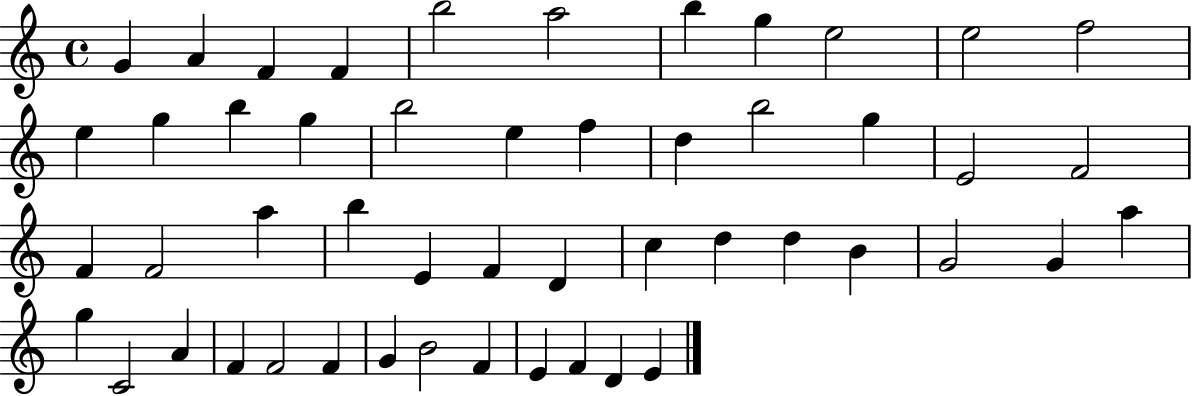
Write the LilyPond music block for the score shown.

{
  \clef treble
  \time 4/4
  \defaultTimeSignature
  \key c \major
  g'4 a'4 f'4 f'4 | b''2 a''2 | b''4 g''4 e''2 | e''2 f''2 | \break e''4 g''4 b''4 g''4 | b''2 e''4 f''4 | d''4 b''2 g''4 | e'2 f'2 | \break f'4 f'2 a''4 | b''4 e'4 f'4 d'4 | c''4 d''4 d''4 b'4 | g'2 g'4 a''4 | \break g''4 c'2 a'4 | f'4 f'2 f'4 | g'4 b'2 f'4 | e'4 f'4 d'4 e'4 | \break \bar "|."
}